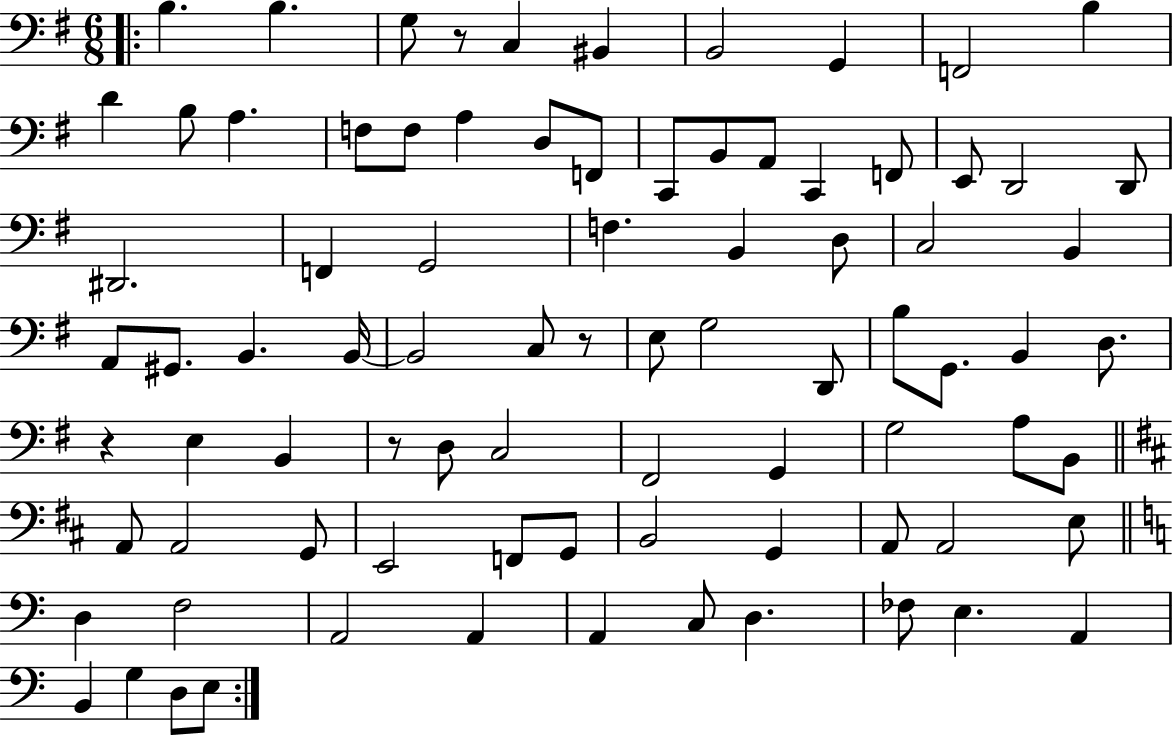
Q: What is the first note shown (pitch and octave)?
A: B3